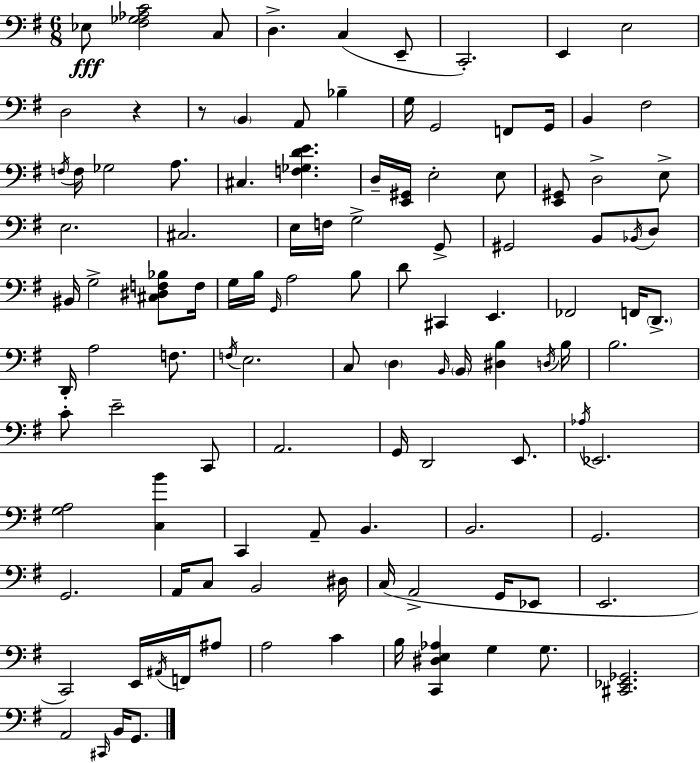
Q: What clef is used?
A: bass